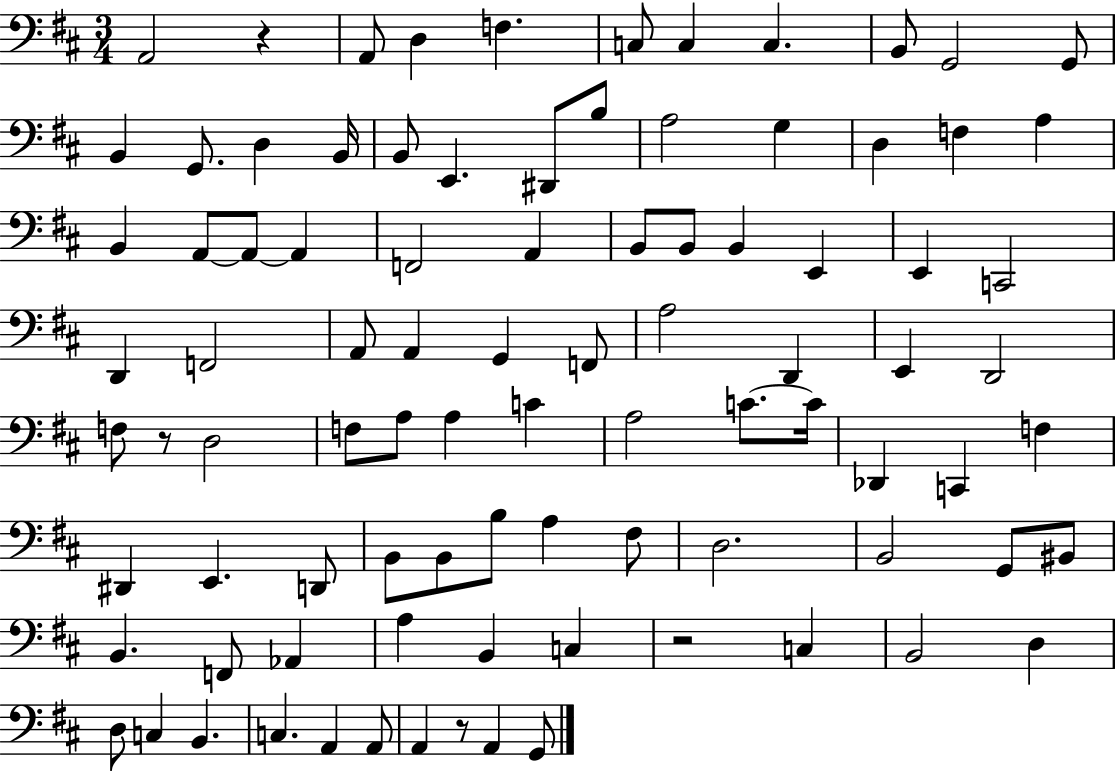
A2/h R/q A2/e D3/q F3/q. C3/e C3/q C3/q. B2/e G2/h G2/e B2/q G2/e. D3/q B2/s B2/e E2/q. D#2/e B3/e A3/h G3/q D3/q F3/q A3/q B2/q A2/e A2/e A2/q F2/h A2/q B2/e B2/e B2/q E2/q E2/q C2/h D2/q F2/h A2/e A2/q G2/q F2/e A3/h D2/q E2/q D2/h F3/e R/e D3/h F3/e A3/e A3/q C4/q A3/h C4/e. C4/s Db2/q C2/q F3/q D#2/q E2/q. D2/e B2/e B2/e B3/e A3/q F#3/e D3/h. B2/h G2/e B#2/e B2/q. F2/e Ab2/q A3/q B2/q C3/q R/h C3/q B2/h D3/q D3/e C3/q B2/q. C3/q. A2/q A2/e A2/q R/e A2/q G2/e